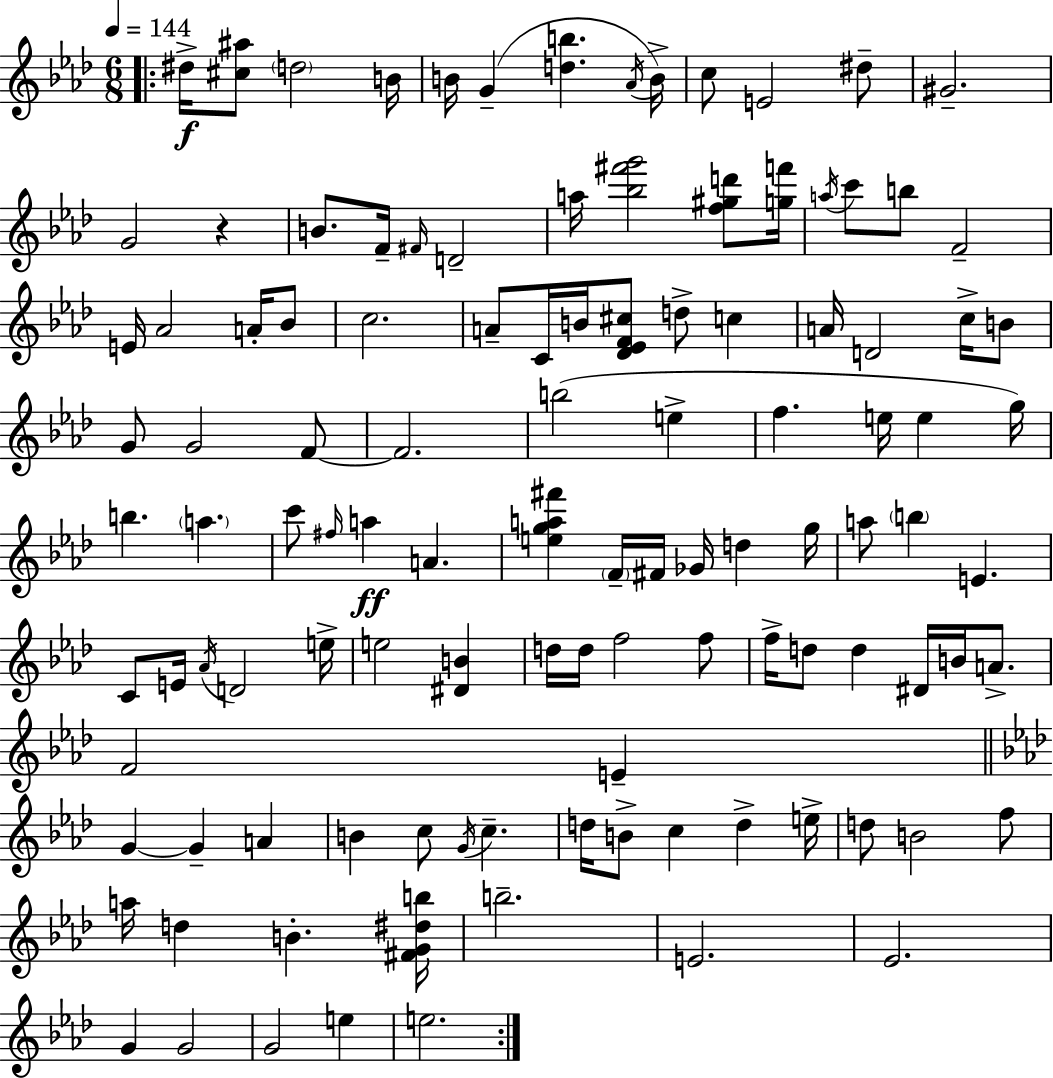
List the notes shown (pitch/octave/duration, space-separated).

D#5/s [C#5,A#5]/e D5/h B4/s B4/s G4/q [D5,B5]/q. {Ab4/s} B4/s C5/e E4/h D#5/e G#4/h. G4/h R/q B4/e. F4/s {F#4/s} D4/h A5/s [Bb5,F#6,G6]/h [F5,G#5,D6]/e [G5,F6]/s {A5/s} C6/e B5/e F4/h E4/s Ab4/h A4/s Bb4/e C5/h. A4/e C4/s B4/s [Db4,Eb4,F4,C#5]/e D5/e C5/q A4/s D4/h C5/s B4/e G4/e G4/h F4/e F4/h. B5/h E5/q F5/q. E5/s E5/q G5/s B5/q. A5/q. C6/e {F#5/s} A5/q A4/q. [E5,G5,A5,F#6]/q F4/s F#4/s Gb4/s D5/q G5/s A5/e B5/q E4/q. C4/e E4/s {Ab4/s} D4/h E5/s E5/h [D#4,B4]/q D5/s D5/s F5/h F5/e F5/s D5/e D5/q D#4/s B4/s A4/e. F4/h E4/q G4/q G4/q A4/q B4/q C5/e {G4/s} C5/q. D5/s B4/e C5/q D5/q E5/s D5/e B4/h F5/e A5/s D5/q B4/q. [F#4,G4,D#5,B5]/s B5/h. E4/h. Eb4/h. G4/q G4/h G4/h E5/q E5/h.